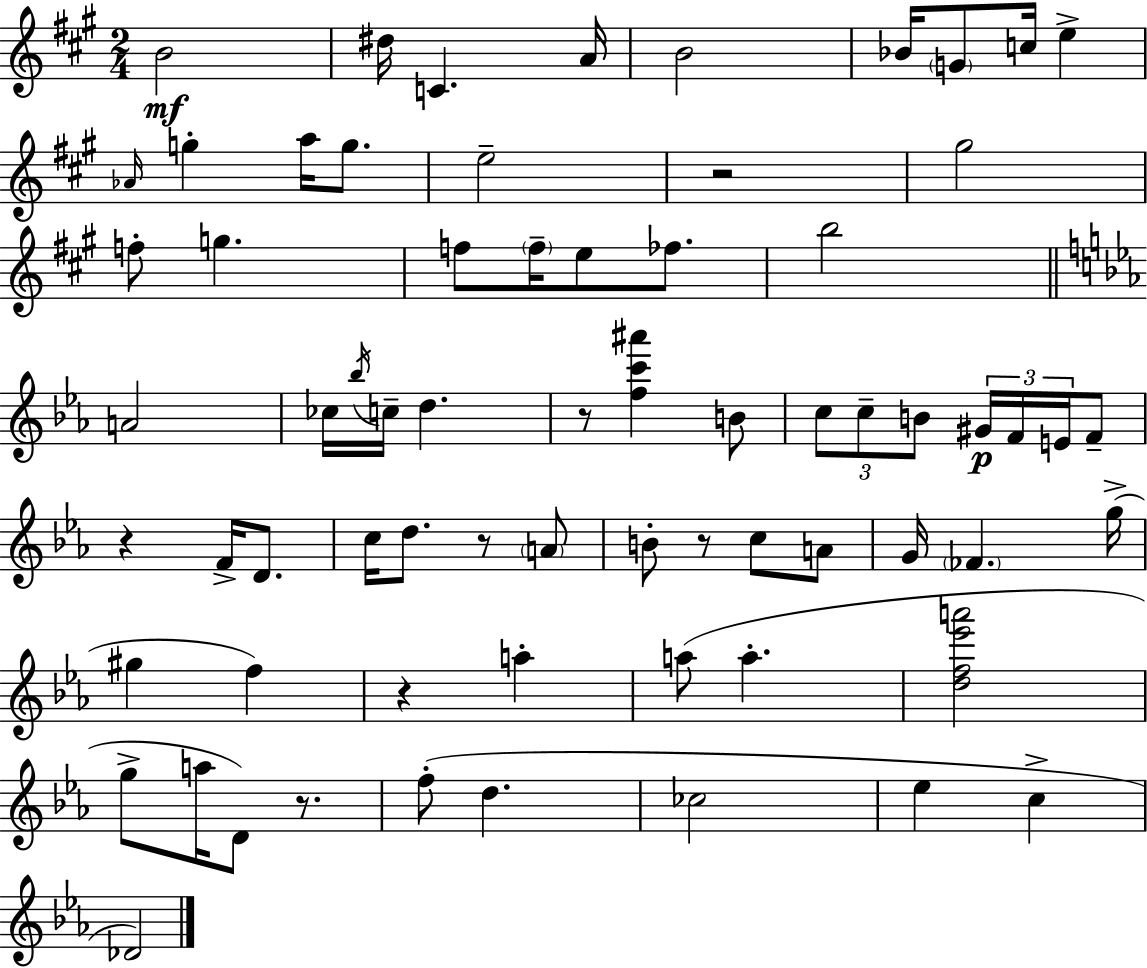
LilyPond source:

{
  \clef treble
  \numericTimeSignature
  \time 2/4
  \key a \major
  b'2\mf | dis''16 c'4. a'16 | b'2 | bes'16 \parenthesize g'8 c''16 e''4-> | \break \grace { aes'16 } g''4-. a''16 g''8. | e''2-- | r2 | gis''2 | \break f''8-. g''4. | f''8 \parenthesize f''16-- e''8 fes''8. | b''2 | \bar "||" \break \key ees \major a'2 | ces''16 \acciaccatura { bes''16 } c''16-- d''4. | r8 <f'' c''' ais'''>4 b'8 | \tuplet 3/2 { c''8 c''8-- b'8 } \tuplet 3/2 { gis'16\p f'16 e'16 } f'8-- | \break r4 f'16-> d'8. | c''16 d''8. r8 \parenthesize a'8 | b'8-. r8 c''8 a'8 | g'16 \parenthesize fes'4. g''16->( | \break gis''4 f''4) | r4 a''4-. | a''8( a''4.-. | <d'' f'' ees''' a'''>2 | \break g''8-> a''16 d'8) r8. | f''8-.( d''4. | ces''2 | ees''4 c''4-> | \break des'2) | \bar "|."
}